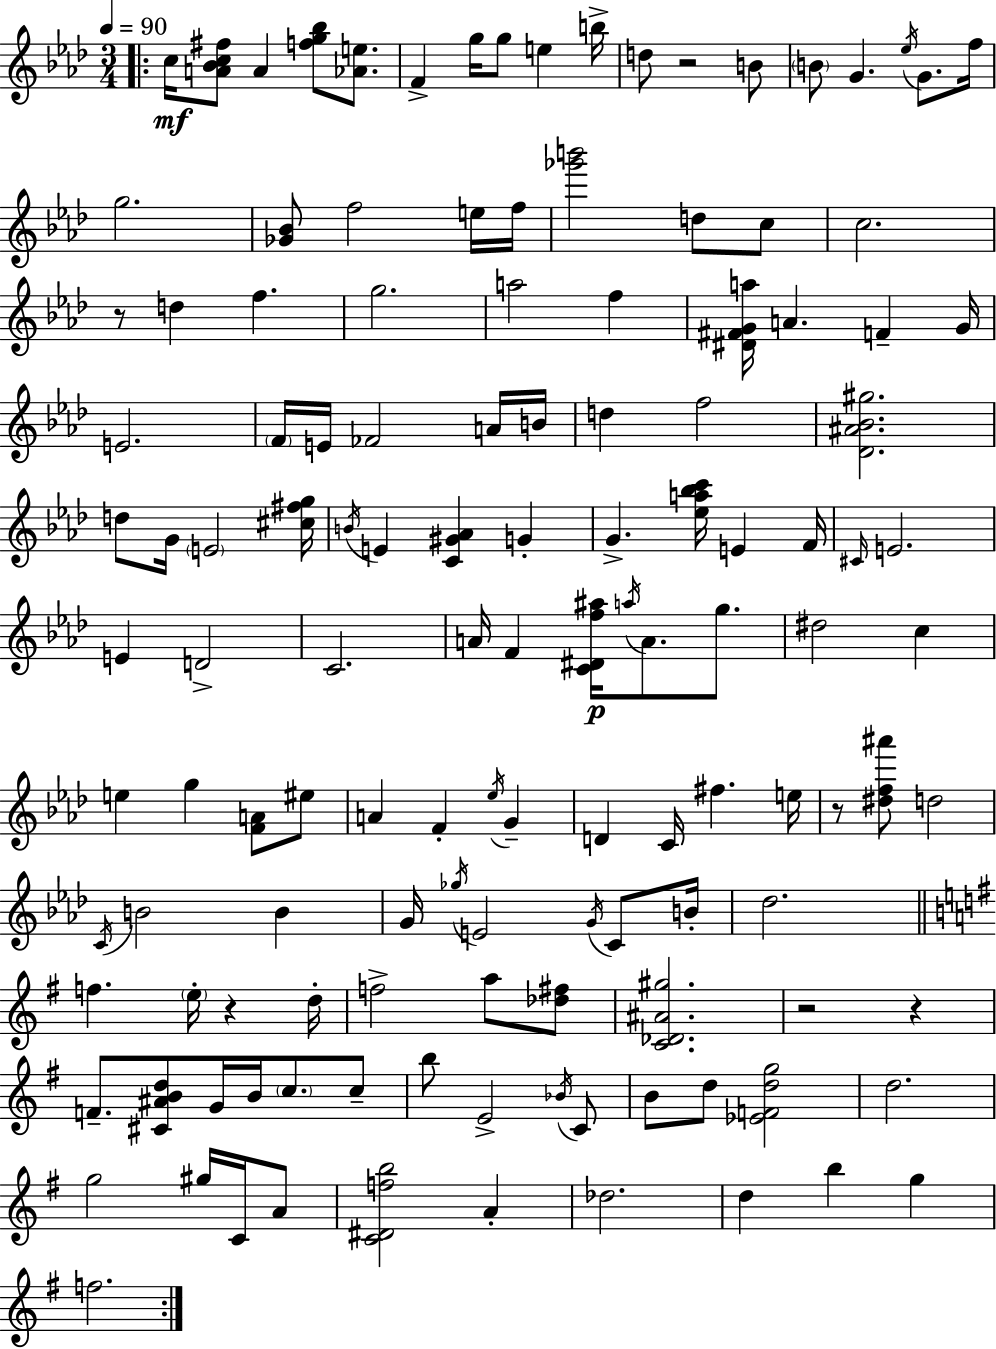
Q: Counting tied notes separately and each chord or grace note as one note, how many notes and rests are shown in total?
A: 131